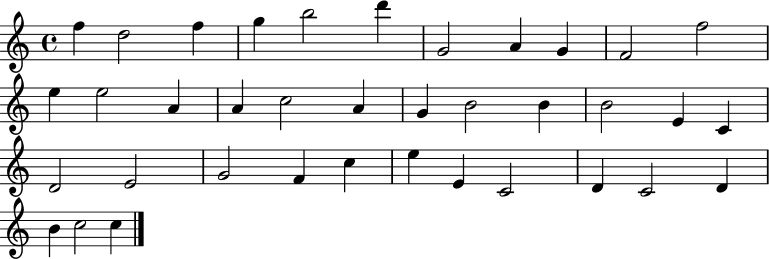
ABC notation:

X:1
T:
M:C
L:1/8
K:C
f2 d4 f2 | g2 b4 d'2 | G4 A2 G2 | F4 f4 |
e2 e4 A2 | A2 c4 A2 | G2 B4 B2 | B4 E2 C2 |
D4 E4 | G4 F2 c2 | e2 E2 C4 | D2 C4 D2 |
B2 c4 c2 |]